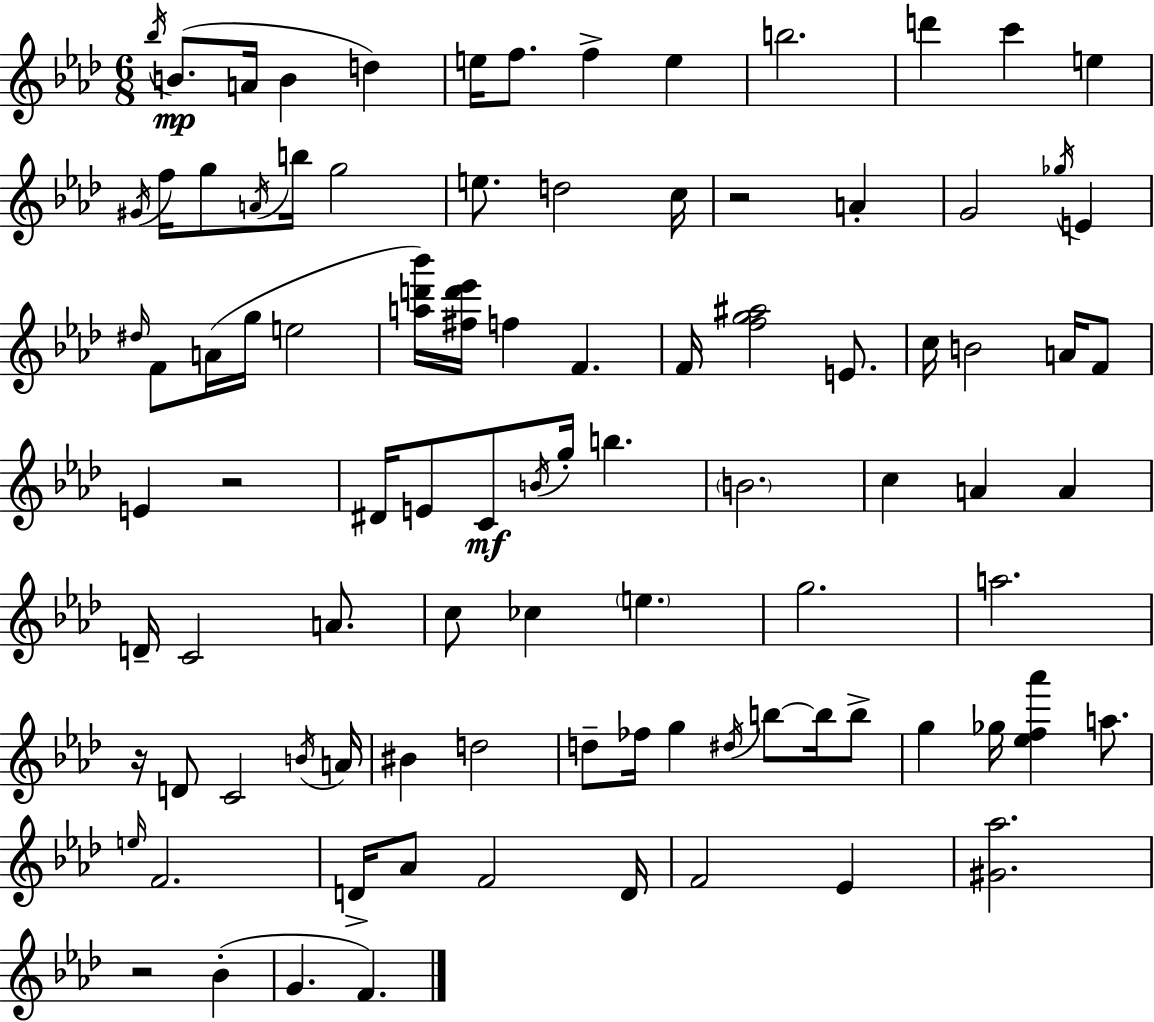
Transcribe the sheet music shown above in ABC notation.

X:1
T:
M:6/8
L:1/8
K:Ab
{/b/2} (!mp!=B3/2 =A/2 =B2 =d2) | =e/2 f3/2 !accent!f2 =e2 | =b6 | =d'2 c'2 =e2 |
{/^G/2} f/2 =g {/=A/2} =b/2 =g4 | =e3/2 =d4 c/2 | z4 .=A2 | G4 {/_g/2} =E2 |
{^d/2} F (=A/2 g/2 =e4 | [=a=d'b']/2) [^f=d'e']/2 =f2 =F3 | F/2 [fg^a]4 =E3/2 | c/2 =B4 =A/2 F |
=E2 z4 | ^D/2 =E !mf!C {/=B/2} .g/2 =b3 | =B6 | c2 =A2 =A2 |
!tenuto!=D/2 C4 =A3/2 | c _c2 =e3 | g6 | =a6 |
z/2 =D C4 {/=B/2} =A/2 | ^B2 =d4 | !tenuto!=d _f/2 g2 {/^d/2} =b- =b/2 !accent!=b | g2 _g/2 [efa']2 =a3/2 |
{=e/2} F6 | !accent!=D/2 A F4 =D/2 | F4 E2 | [^Ga]6 |
z4 (.B2 | G3 F3) |]